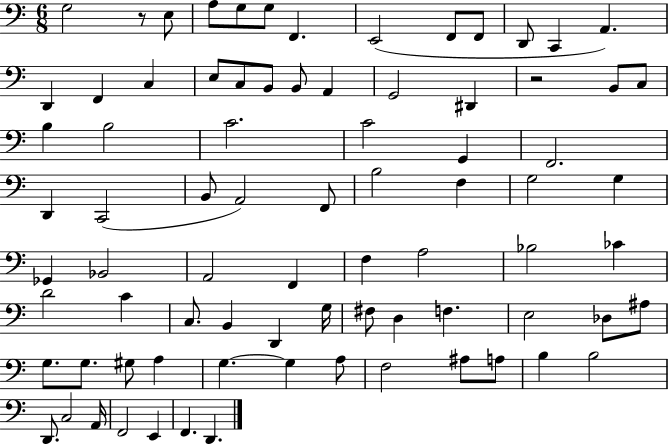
{
  \clef bass
  \numericTimeSignature
  \time 6/8
  \key c \major
  g2 r8 e8 | a8 g8 g8 f,4. | e,2( f,8 f,8 | d,8 c,4 a,4.) | \break d,4 f,4 c4 | e8 c8 b,8 b,8 a,4 | g,2 dis,4 | r2 b,8 c8 | \break b4 b2 | c'2. | c'2 g,4 | f,2. | \break d,4 c,2( | b,8 a,2) f,8 | b2 f4 | g2 g4 | \break ges,4 bes,2 | a,2 f,4 | f4 a2 | bes2 ces'4 | \break d'2 c'4 | c8. b,4 d,4 g16 | fis8 d4 f4. | e2 des8 ais8 | \break g8. g8. gis8 a4 | g4.~ g4 a8 | f2 ais8 a8 | b4 b2 | \break d,8. c2 a,16 | f,2 e,4 | f,4. d,4. | \bar "|."
}